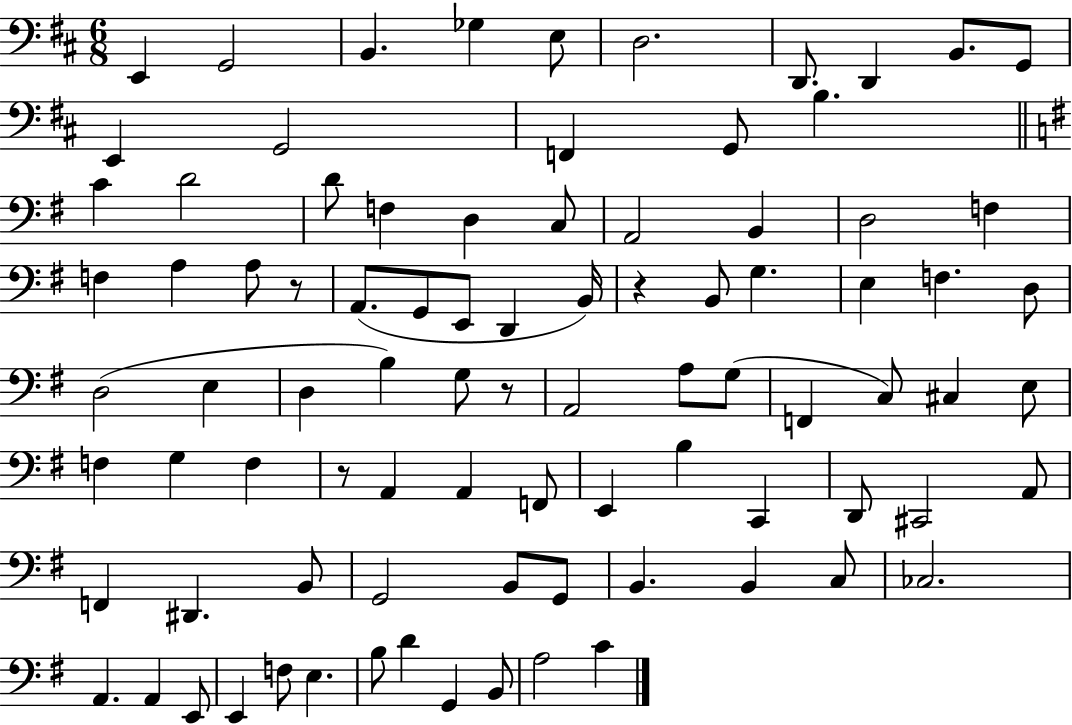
X:1
T:
M:6/8
L:1/8
K:D clef=bass
E,,2 G,,4 | B,,3 _G,2 E, | D,6 | D,,3/2 D,,2 B,,3/2 G,, |
E,,2 G,,4 | =F,,2 G,, B,3 ||
K:G clef=bass
C2 D4 | D =F,2 D,2 C, | A,,4 B,,2 | D,4 =F,2 |
=F,2 A,2 A, z | (A,,3/2 G,, E,, D,,2 B,,/2) | z2 B,, G,3 | E,2 =F,3 D, |
(D,4 E,2 | D,2 B,2) G, z | A,,4 A, (G, | =F,,2 C,) ^C,2 E, |
=F,2 G,2 =F,2 | z A,,2 A,,2 =F,, | E,,2 B,2 C,,2 | D,, ^C,,4 A,, |
=F,,2 ^D,,3 B,, | G,,4 B,, G,, | B,,3 B,,2 C, | _C,6 |
A,,3 A,,2 E,, | E,,2 =F, E,3 | B, D2 G,,2 B,, | A,4 C2 |]